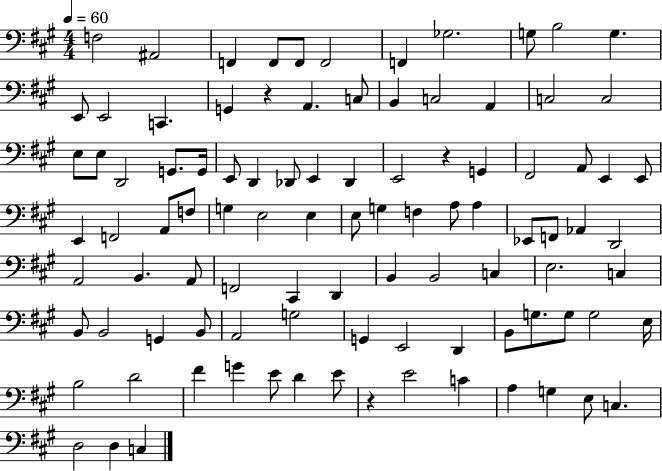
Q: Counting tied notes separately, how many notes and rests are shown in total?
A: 98